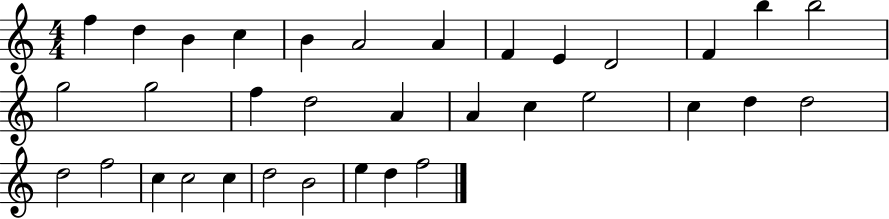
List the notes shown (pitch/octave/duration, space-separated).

F5/q D5/q B4/q C5/q B4/q A4/h A4/q F4/q E4/q D4/h F4/q B5/q B5/h G5/h G5/h F5/q D5/h A4/q A4/q C5/q E5/h C5/q D5/q D5/h D5/h F5/h C5/q C5/h C5/q D5/h B4/h E5/q D5/q F5/h